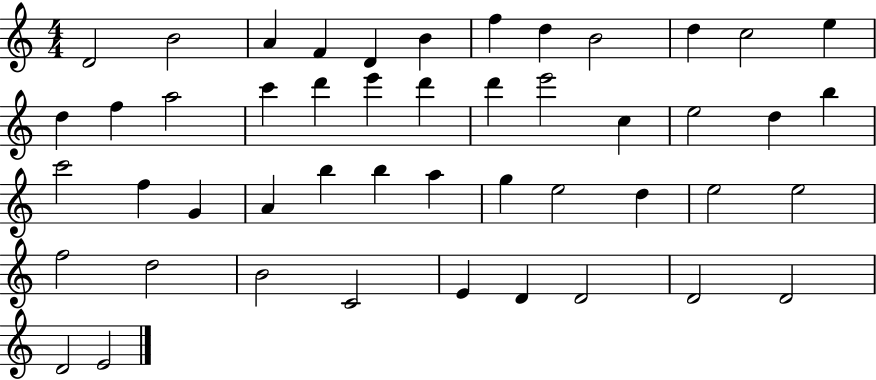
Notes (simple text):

D4/h B4/h A4/q F4/q D4/q B4/q F5/q D5/q B4/h D5/q C5/h E5/q D5/q F5/q A5/h C6/q D6/q E6/q D6/q D6/q E6/h C5/q E5/h D5/q B5/q C6/h F5/q G4/q A4/q B5/q B5/q A5/q G5/q E5/h D5/q E5/h E5/h F5/h D5/h B4/h C4/h E4/q D4/q D4/h D4/h D4/h D4/h E4/h